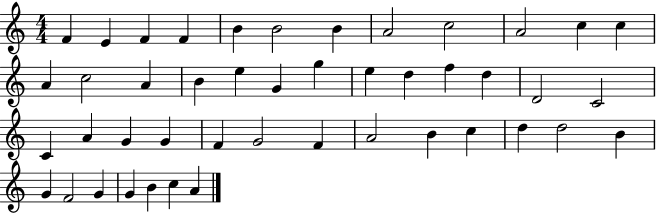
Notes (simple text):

F4/q E4/q F4/q F4/q B4/q B4/h B4/q A4/h C5/h A4/h C5/q C5/q A4/q C5/h A4/q B4/q E5/q G4/q G5/q E5/q D5/q F5/q D5/q D4/h C4/h C4/q A4/q G4/q G4/q F4/q G4/h F4/q A4/h B4/q C5/q D5/q D5/h B4/q G4/q F4/h G4/q G4/q B4/q C5/q A4/q